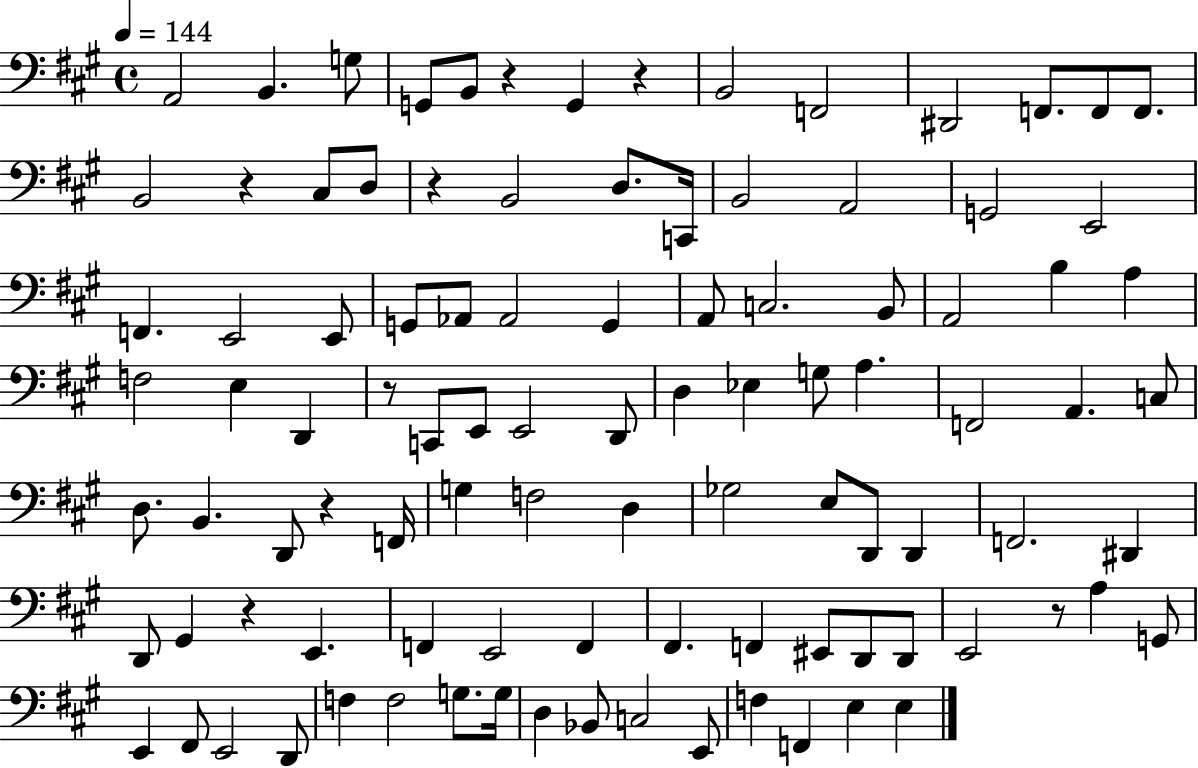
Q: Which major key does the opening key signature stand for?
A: A major